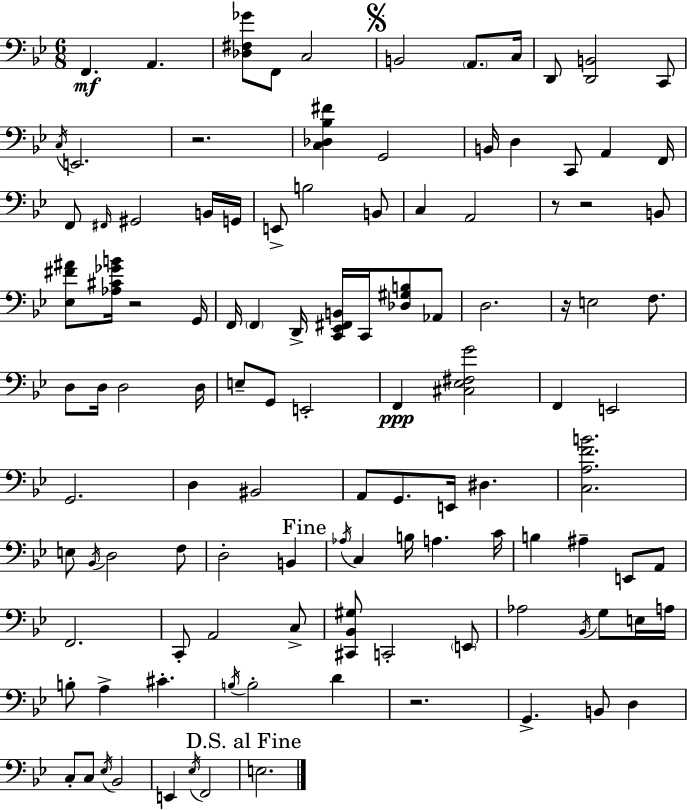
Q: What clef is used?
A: bass